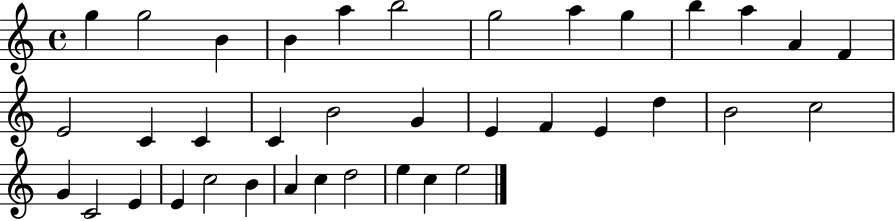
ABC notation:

X:1
T:
M:C
L:1/8
K:C
g2 g4 B2 | B2 a2 b4 | g4 a2 g2 | b2 a2 A2 F2 |
E4 C2 C2 | C2 B4 G2 | E2 F2 E2 d2 | B4 c4 |
G2 C4 E2 | E2 c4 B2 | A2 c2 d4 | e2 c2 e4 |]